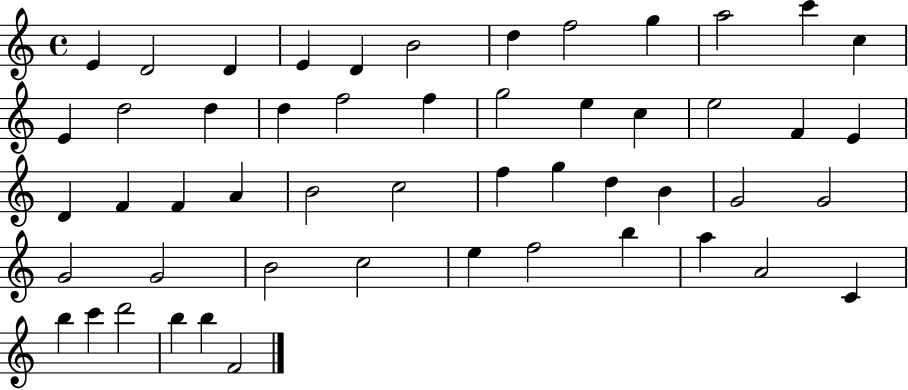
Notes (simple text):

E4/q D4/h D4/q E4/q D4/q B4/h D5/q F5/h G5/q A5/h C6/q C5/q E4/q D5/h D5/q D5/q F5/h F5/q G5/h E5/q C5/q E5/h F4/q E4/q D4/q F4/q F4/q A4/q B4/h C5/h F5/q G5/q D5/q B4/q G4/h G4/h G4/h G4/h B4/h C5/h E5/q F5/h B5/q A5/q A4/h C4/q B5/q C6/q D6/h B5/q B5/q F4/h